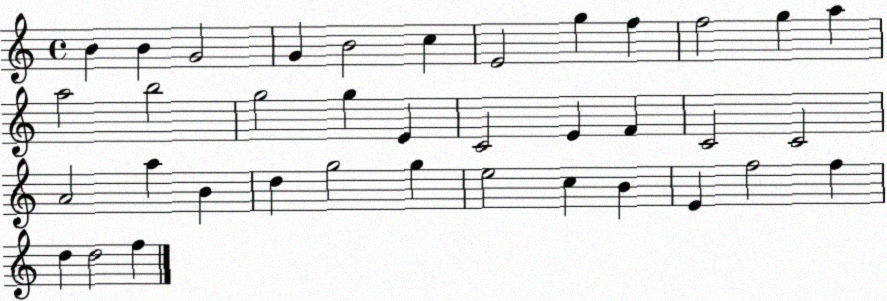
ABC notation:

X:1
T:
M:C
L:1/8
K:C
B2 B2 G4 | G2 B4 c2 | E4 g2 f2 | f4 g2 a2 |
a4 b4 | g4 g2 E2 | C4 E2 F2 | C4 C4 |
A4 a2 B2 | d2 g4 g2 | e4 c2 B2 | E2 f4 f2 |
d2 d4 f2 |]